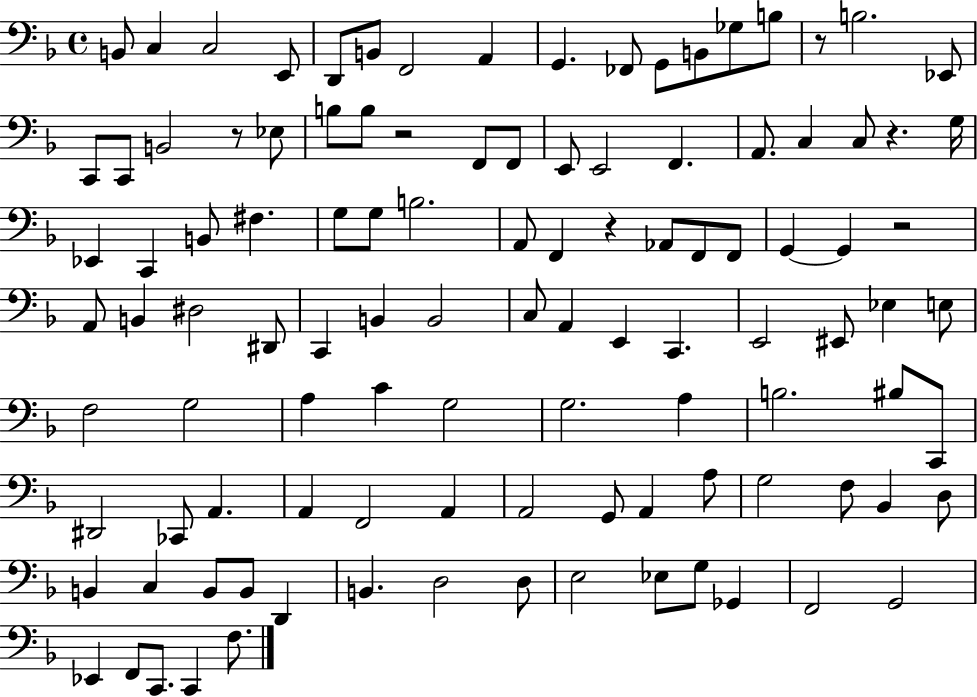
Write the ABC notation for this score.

X:1
T:
M:C
L:1/8
K:F clef=bass
=B,, C,2 C,4 E,, | D,, =B,, F,,4 A,,2 | G,,3 _F,, G,, =B,, _G, =B, | z =B,6 _E,, |
C,, C,, =B,,4 z _E, | =B, =B, z4 F,, F,, | E,, E,,4 F,,3 | A,,3/2 C,2 C, z3 G,/2 |
_E,,2 C,,2 =B,, ^F,3 | G, G, =B,6 | A,, F,,2 z2 _A,, F,, F,, | G,,2- G,,2 z4 |
A,, =B,,2 ^D,4 ^D,, | C,,2 =B,,2 =B,,4 | C, A,,2 E,,2 C,,3 | E,,4 ^E,, _E,2 =E, |
F,4 G,4 | A,2 C2 G,4 | G,6 A,2 | =B,6 ^B, C,, |
^D,,4 _C,, A,,3 | A,,2 F,,4 A,,2 | A,,4 G,, A,,2 A, | G,4 F, B,,2 D, |
=B,,2 C,2 =B,, =B,, D,,2 | =B,,3 D,4 D, | E,4 _E, G, _G,,2 | F,,4 G,,4 |
_E,,2 F,, C,,3/2 C,,2 F,3/2 |]